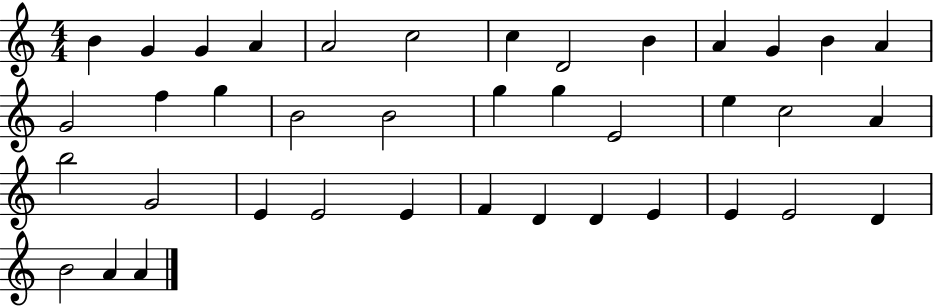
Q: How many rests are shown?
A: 0